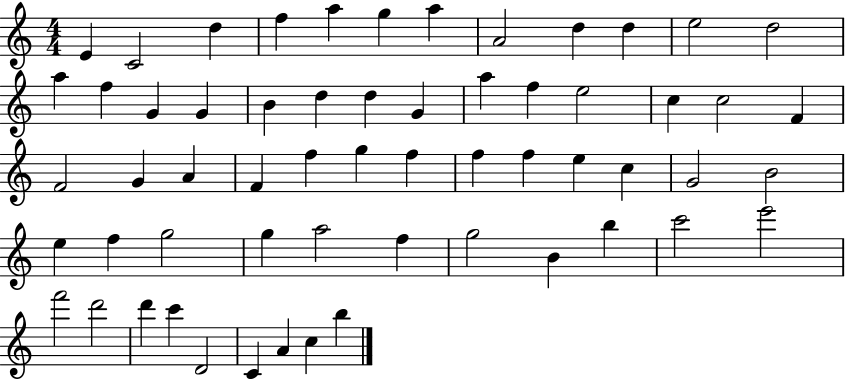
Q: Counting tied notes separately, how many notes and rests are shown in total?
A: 59